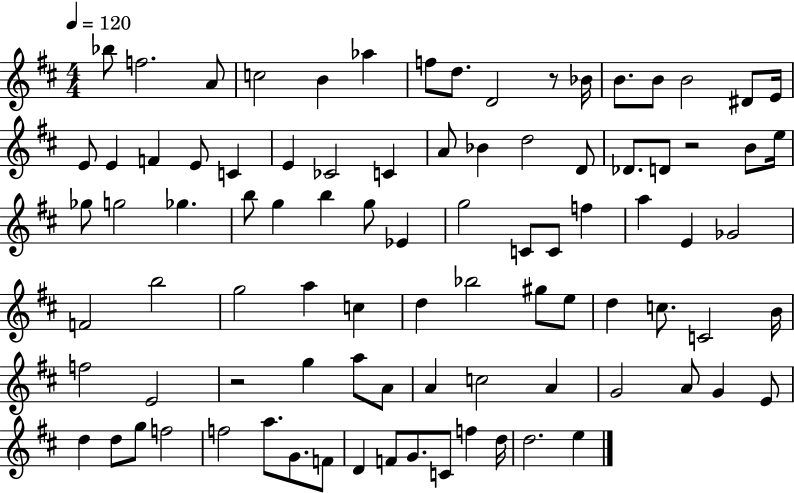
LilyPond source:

{
  \clef treble
  \numericTimeSignature
  \time 4/4
  \key d \major
  \tempo 4 = 120
  bes''8 f''2. a'8 | c''2 b'4 aes''4 | f''8 d''8. d'2 r8 bes'16 | b'8. b'8 b'2 dis'8 e'16 | \break e'8 e'4 f'4 e'8 c'4 | e'4 ces'2 c'4 | a'8 bes'4 d''2 d'8 | des'8. d'8 r2 b'8 e''16 | \break ges''8 g''2 ges''4. | b''8 g''4 b''4 g''8 ees'4 | g''2 c'8 c'8 f''4 | a''4 e'4 ges'2 | \break f'2 b''2 | g''2 a''4 c''4 | d''4 bes''2 gis''8 e''8 | d''4 c''8. c'2 b'16 | \break f''2 e'2 | r2 g''4 a''8 a'8 | a'4 c''2 a'4 | g'2 a'8 g'4 e'8 | \break d''4 d''8 g''8 f''2 | f''2 a''8. g'8. f'8 | d'4 f'8 g'8. c'8 f''4 d''16 | d''2. e''4 | \break \bar "|."
}